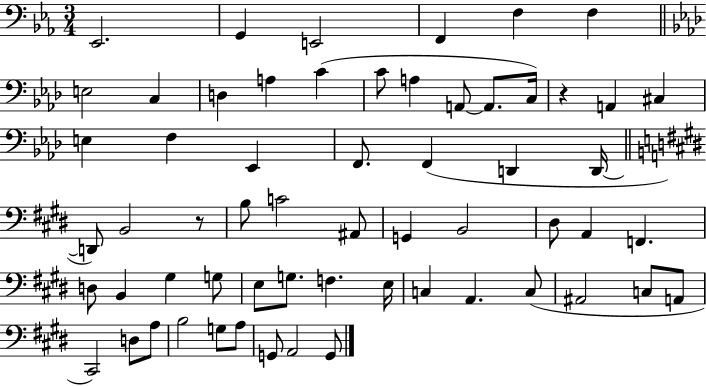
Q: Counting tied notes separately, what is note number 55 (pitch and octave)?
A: A3